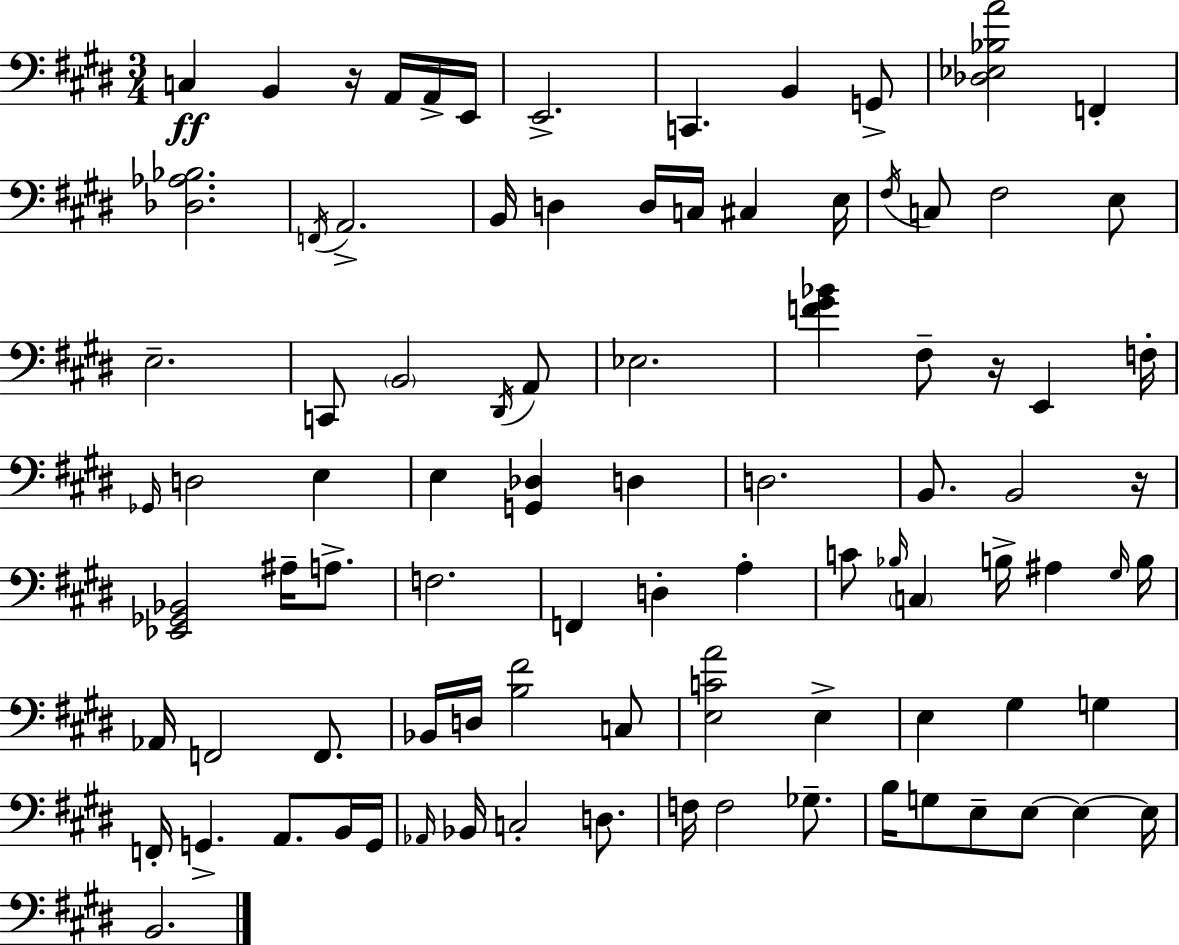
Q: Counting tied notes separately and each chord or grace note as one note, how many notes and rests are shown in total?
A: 91